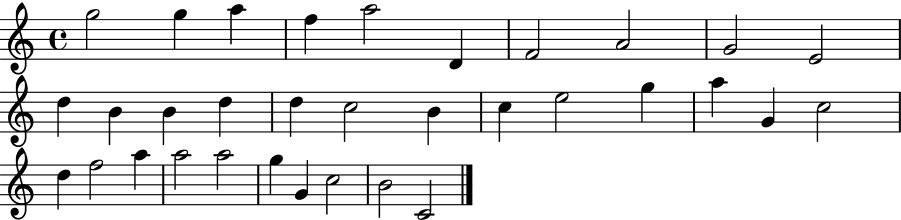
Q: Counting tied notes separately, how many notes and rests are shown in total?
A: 33